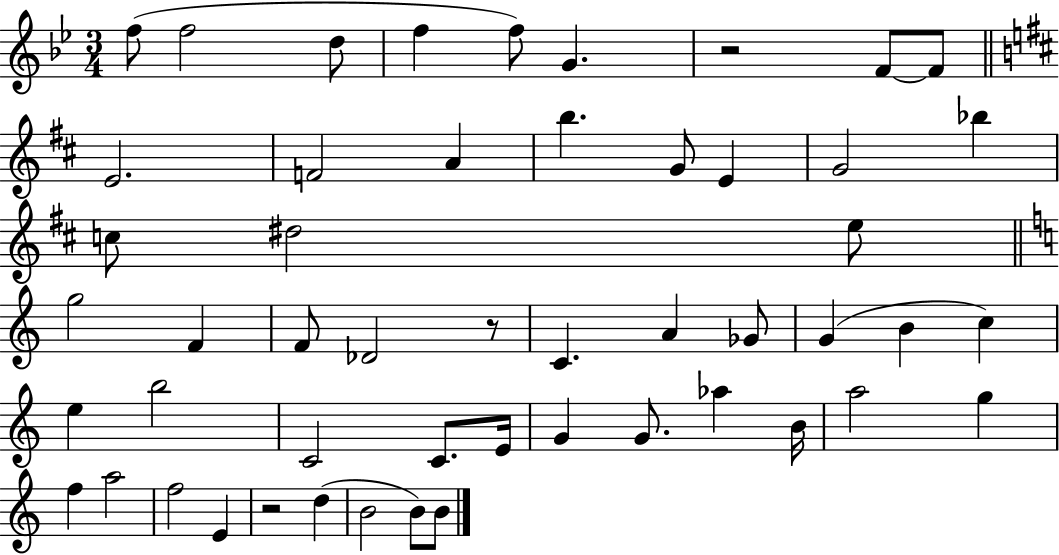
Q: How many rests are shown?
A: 3